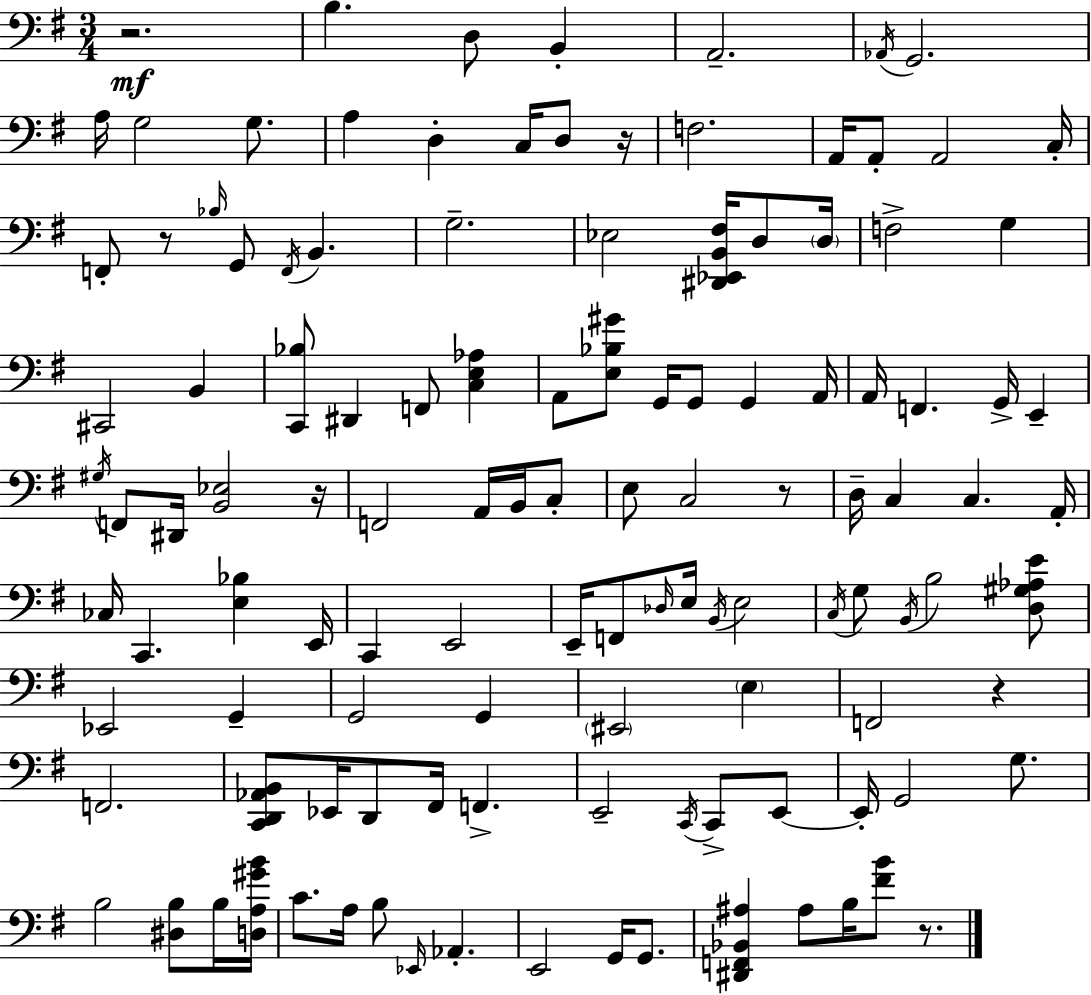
{
  \clef bass
  \numericTimeSignature
  \time 3/4
  \key e \minor
  r2.\mf | b4. d8 b,4-. | a,2.-- | \acciaccatura { aes,16 } g,2. | \break a16 g2 g8. | a4 d4-. c16 d8 r16 | f2. | a,16 a,8-. a,2 c16-. | \break f,8-. r8 \grace { bes16 } g,8 \acciaccatura { f,16 } b,4. | g2.-- | ees2 <dis, ees, b, fis>16 d8 \parenthesize d16 | f2-> g4 | \break cis,2 b,4 | <c, bes>8 dis,4 f,8 <c e aes>4 | a,8 <e bes gis'>8 g,16 g,8 g,4 a,16 | a,16 f,4. g,16-> e,4-- | \break \acciaccatura { gis16 } f,8 dis,16 <b, ees>2 r16 | f,2 a,16 b,16 c8-. | e8 c2 r8 | d16-- c4 c4. a,16-. | \break ces16 c,4. <e bes>4 e,16 | c,4 e,2 | e,16-- f,8 \grace { des16 } e16 \acciaccatura { b,16 } e2 | \acciaccatura { c16 } g8 \acciaccatura { b,16 } b2 <d gis aes e'>8 | \break ees,2 g,4-- | g,2 g,4 | \parenthesize eis,2 \parenthesize e4 | f,2 r4 | \break f,2. | <c, d, aes, b,>8 ees,16 d,8 fis,16 f,4.-> | e,2-- \acciaccatura { c,16 } c,8-> e,8~ | e,16-. g,2 g8. | \break b2 <dis b>8 b16 <d a gis' b'>16 | c'8. a16 b8 \grace { ees,16 } aes,4.-. | e,2 g,16 g,8. | <dis, f, bes, ais>4 ais8 b16 <fis' b'>8 r8. | \break \bar "|."
}